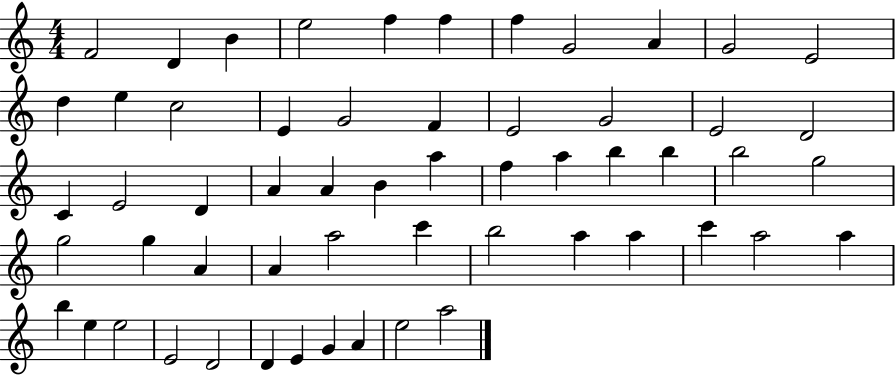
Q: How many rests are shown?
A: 0